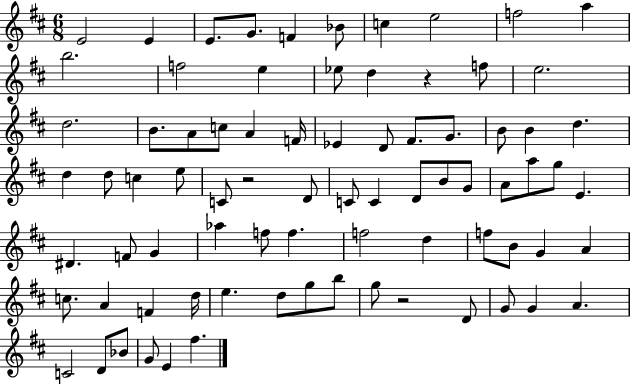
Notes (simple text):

E4/h E4/q E4/e. G4/e. F4/q Bb4/e C5/q E5/h F5/h A5/q B5/h. F5/h E5/q Eb5/e D5/q R/q F5/e E5/h. D5/h. B4/e. A4/e C5/e A4/q F4/s Eb4/q D4/e F#4/e. G4/e. B4/e B4/q D5/q. D5/q D5/e C5/q E5/e C4/e R/h D4/e C4/e C4/q D4/e B4/e G4/e A4/e A5/e G5/e E4/q. D#4/q. F4/e G4/q Ab5/q F5/e F5/q. F5/h D5/q F5/e B4/e G4/q A4/q C5/e. A4/q F4/q D5/s E5/q. D5/e G5/e B5/e G5/e R/h D4/e G4/e G4/q A4/q. C4/h D4/e Bb4/e G4/e E4/q F#5/q.